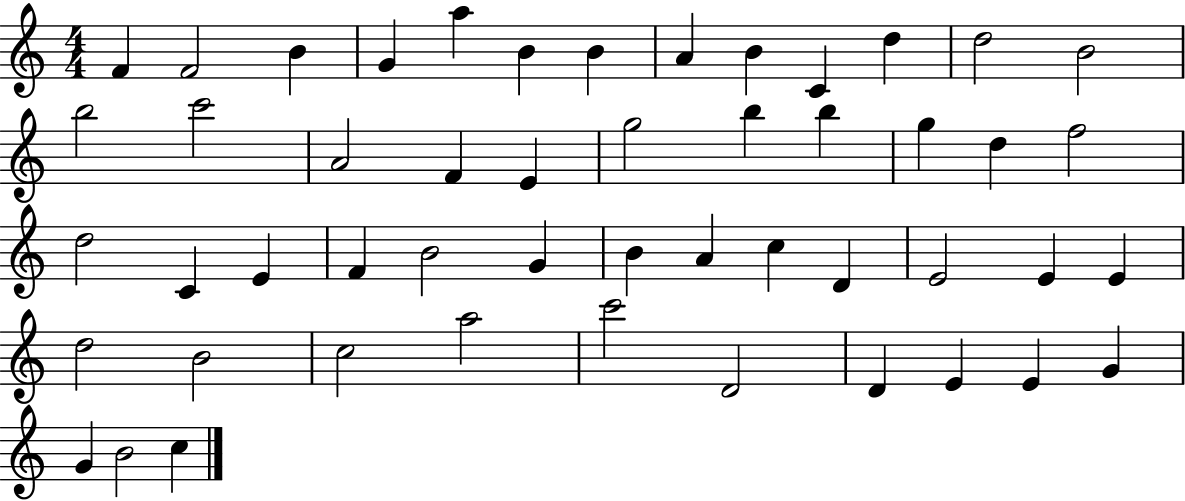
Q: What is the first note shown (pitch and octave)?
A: F4